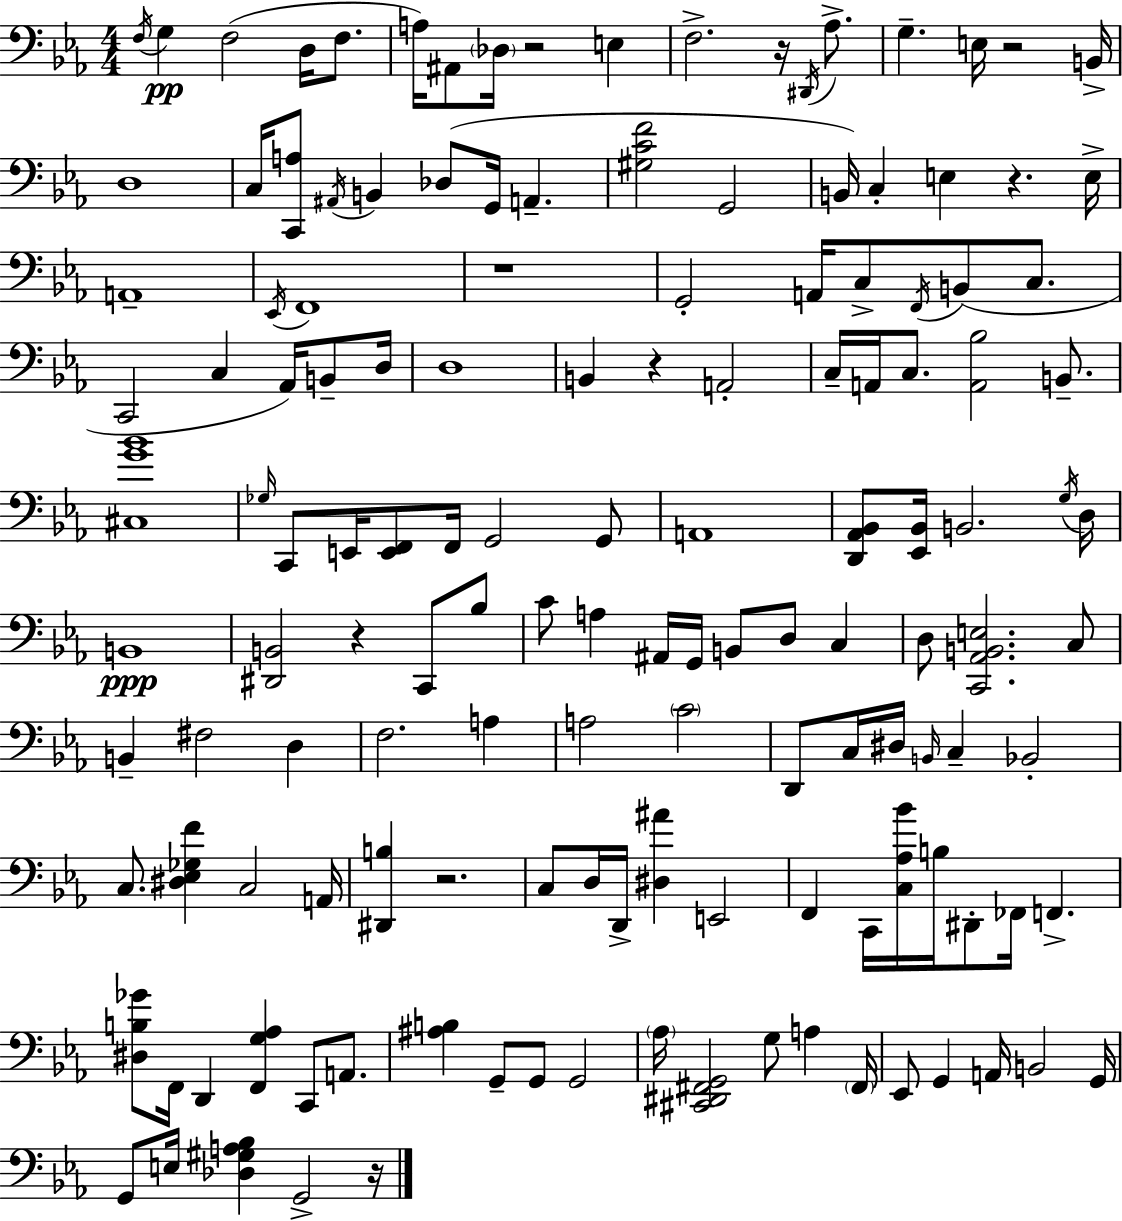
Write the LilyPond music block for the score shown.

{
  \clef bass
  \numericTimeSignature
  \time 4/4
  \key c \minor
  \acciaccatura { f16 }\pp g4 f2( d16 f8. | a16) ais,8 \parenthesize des16 r2 e4 | f2.-> r16 \acciaccatura { dis,16 } aes8.-> | g4.-- e16 r2 b,16-> | \break d1 | c16 <c, a>8 \acciaccatura { ais,16 } b,4 des8( g,16 a,4.-- | <gis c' f'>2 g,2 | b,16) c4-. e4 r4. e16-> | \break a,1-- | \acciaccatura { ees,16 } f,1 | r1 | g,2-. a,16 c8-> \acciaccatura { f,16 } b,8( c8. | \break c,2 c4 aes,16) b,8-- d16 | d1 | b,4 r4 a,2-. | c16-- a,16 c8. <a, bes>2 b,8.-- | \break <cis g' bes'>1 | \grace { ges16 } c,8 e,16 <e, f,>8 f,16 g,2 g,8 | a,1 | <d, aes, bes,>8 <ees, bes,>16 b,2. \acciaccatura { g16 } d16 | \break b,1\ppp | <dis, b,>2 r4 c,8 bes8 | c'8 a4 ais,16 g,16 b,8 d8 c4 | d8 <c, aes, b, e>2. c8 | \break b,4-- fis2 d4 | f2. a4 | a2 \parenthesize c'2 | d,8 c16 dis16 \grace { b,16 } c4-- bes,2-. | \break c8. <dis ees ges f'>4 c2 a,16 | <dis, b>4 r2. | c8 d16 d,16-> <dis ais'>4 e,2 | f,4 c,16 <c aes bes'>16 b16 dis,8-. fes,16 f,4.-> | \break <dis b ges'>8 f,16 d,4 <f, g aes>4 c,8 a,8. | <ais b>4 g,8-- g,8 g,2 | \parenthesize aes16 <cis, dis, fis, g,>2 g8 a4 \parenthesize fis,16 | ees,8 g,4 a,16 b,2 g,16 | \break g,8 e16 <des gis a bes>4 g,2-> r16 | \bar "|."
}